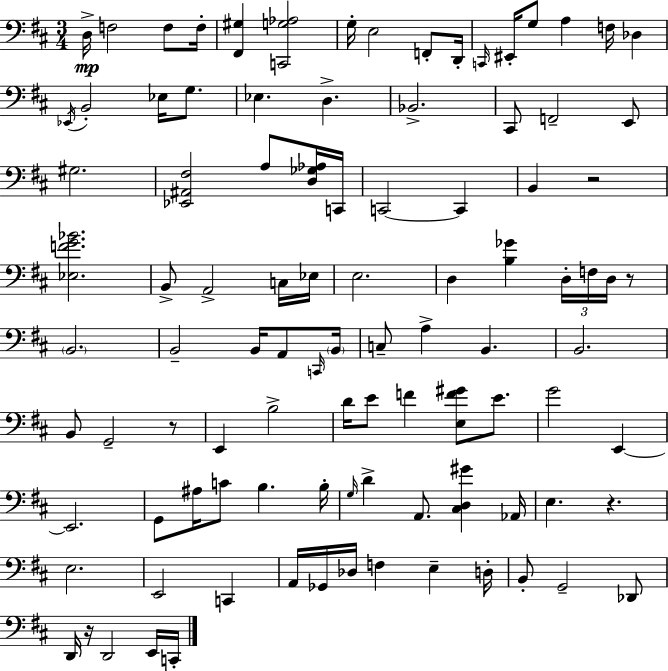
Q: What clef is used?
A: bass